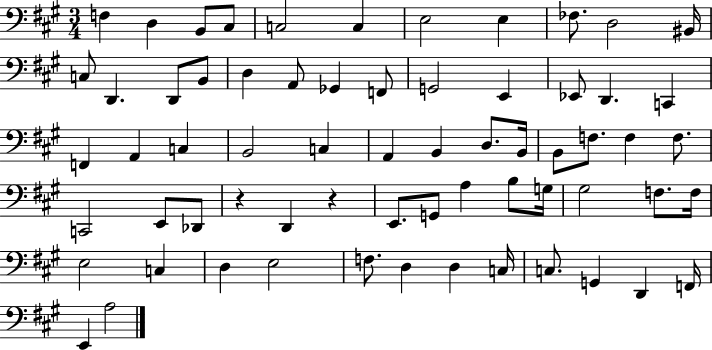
X:1
T:
M:3/4
L:1/8
K:A clef=bass
=F,2 D,2 B,, C, | =C,4 =C,2 | E,4 E,2 | _F,3/2 D,4 ^B,,/2 |
=C, D,,3 D,, B,, | D,2 A,, _G,,2 =F,, | =G,,4 E,,2 | _E,, D,,3 =C,,2 |
=F,,2 A,,2 =C,2 | B,,4 =C,2 | A,,2 B,,2 D,3/2 B,,/2 | B,, =F,3/2 =F,2 =F,3/2 |
=C,,4 E,, _D,, | z2 D,,2 z2 | E,,3/2 =G,, A,2 B, =G,/2 | G,4 =F,3/2 =F,/2 |
E,4 =C,2 | D,2 E,4 | =F,3/2 D,2 D,2 =C,/2 | =C,3/2 =G,,2 D,,2 =F,,/2 |
E,,2 A,4 |]